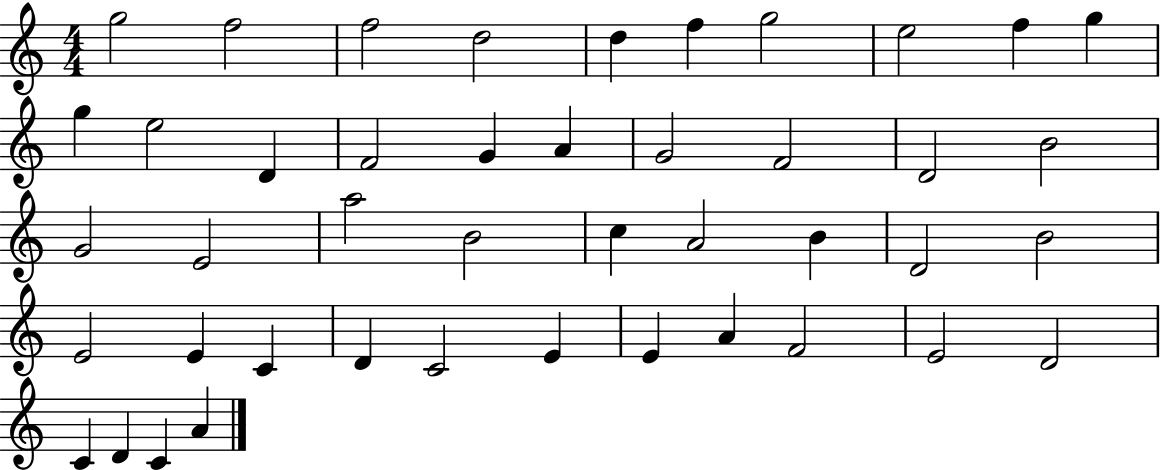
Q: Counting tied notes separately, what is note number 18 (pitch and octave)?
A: F4